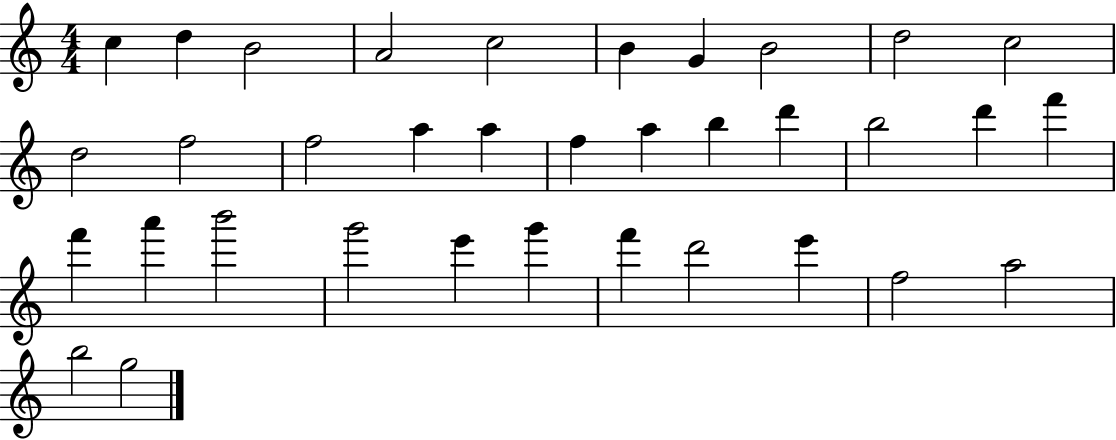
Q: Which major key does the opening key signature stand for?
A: C major